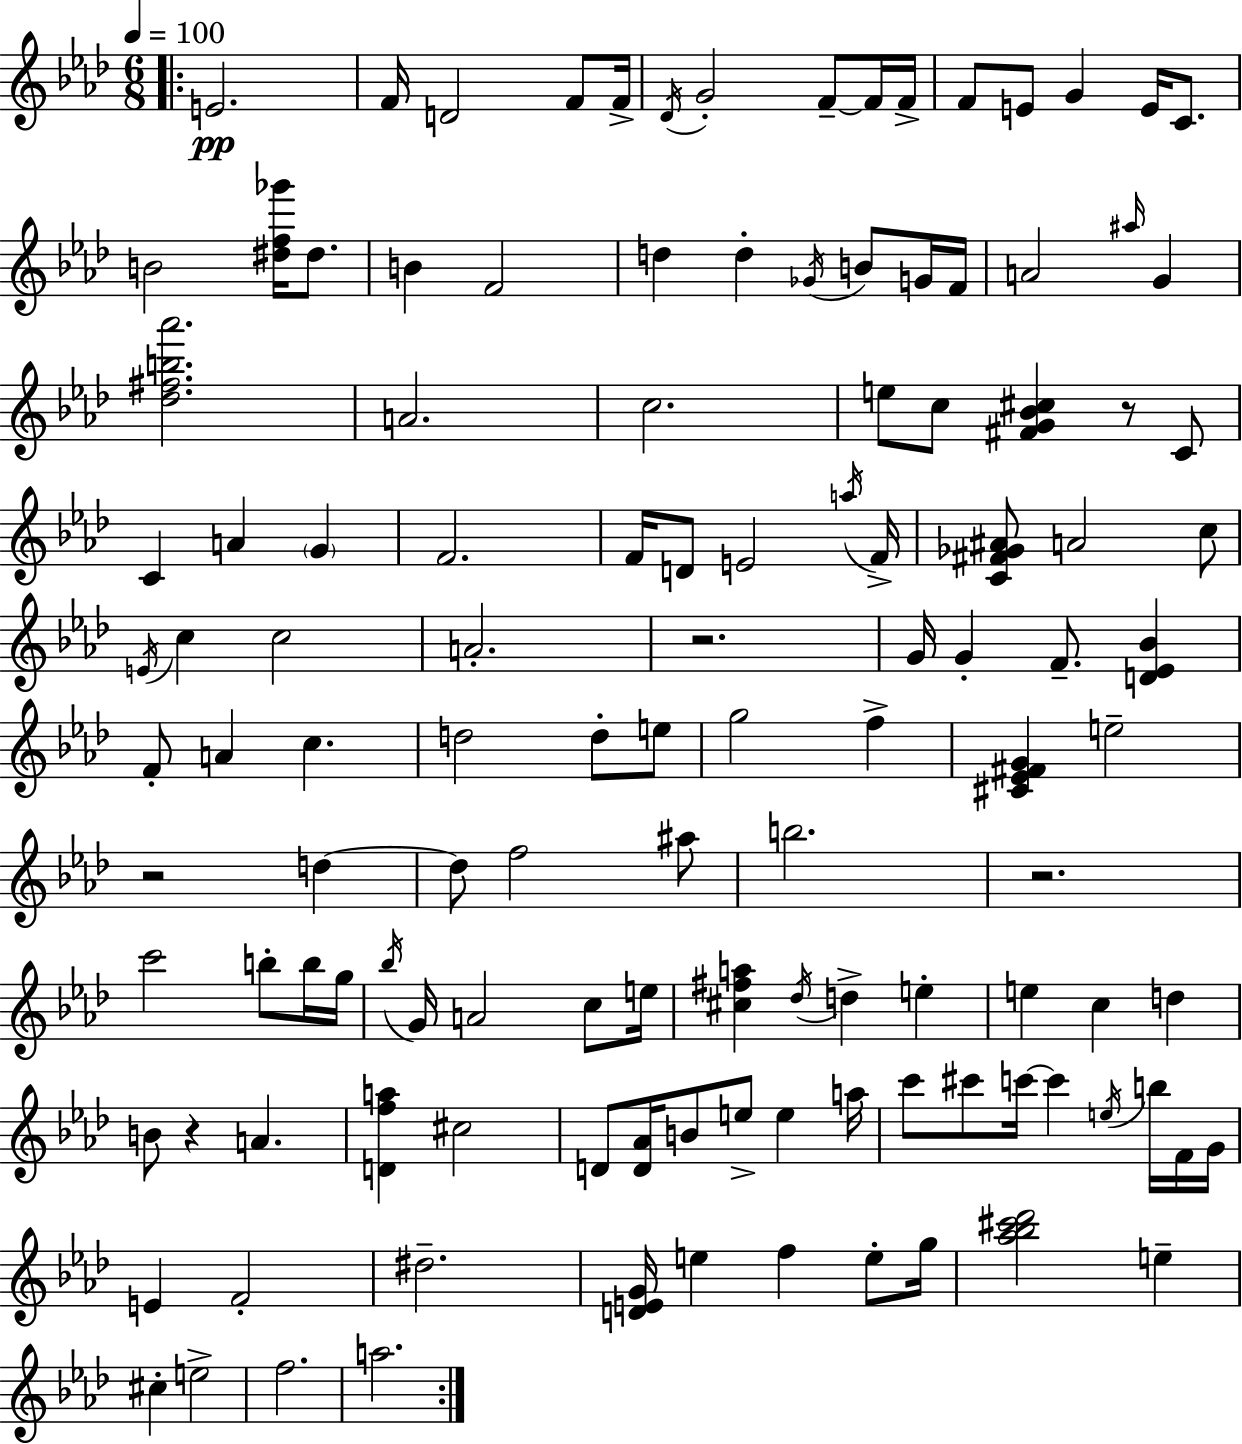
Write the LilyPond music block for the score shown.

{
  \clef treble
  \numericTimeSignature
  \time 6/8
  \key f \minor
  \tempo 4 = 100
  \repeat volta 2 { \bar ".|:" e'2.\pp | f'16 d'2 f'8 f'16-> | \acciaccatura { des'16 } g'2-. f'8--~ f'16 f'16-> | f'8 e'8 g'4 e'16 c'8. | \break b'2 <dis'' f'' ges'''>16 dis''8. | b'4 f'2 | d''4 d''4-. \acciaccatura { ges'16 } b'8 g'16 f'16 | a'2 \grace { ais''16 } g'4 | \break <des'' fis'' b'' aes'''>2. | a'2. | c''2. | e''8 c''8 <fis' g' bes' cis''>4 r8 c'8 | \break c'4 a'4 \parenthesize g'4 | f'2. | f'16 d'8 e'2 \acciaccatura { a''16 } f'16-> | <c' fis' ges' ais'>8 a'2 c''8 | \break \acciaccatura { e'16 } c''4 c''2 | a'2.-. | r2. | g'16 g'4-. f'8.-- <d' ees' bes'>4 | \break f'8-. a'4 c''4. | d''2 d''8-. e''8 | g''2 f''4-> | <cis' ees' fis' g'>4 e''2-- | \break r2 d''4~ | d''8 f''2 ais''8 | b''2. | r2. | \break c'''2 b''8-. b''16 g''16 | \acciaccatura { bes''16 } g'16 a'2 c''8 e''16 | <cis'' fis'' a''>4 \acciaccatura { des''16 } d''4-> e''4-. | e''4 c''4 d''4 | \break b'8 r4 a'4. | <d' f'' a''>4 cis''2 | d'8 <d' aes'>16 b'8 e''8-> e''4 a''16 | c'''8 cis'''8 c'''16~ c'''4 \acciaccatura { e''16 } b''16 f'16 g'16 | \break e'4 f'2-. | dis''2.-- | <d' e' g'>16 e''4 f''4 e''8-. g''16 | <aes'' bes'' cis''' des'''>2 e''4-- | \break cis''4-. e''2-> | f''2. | a''2. | }
}